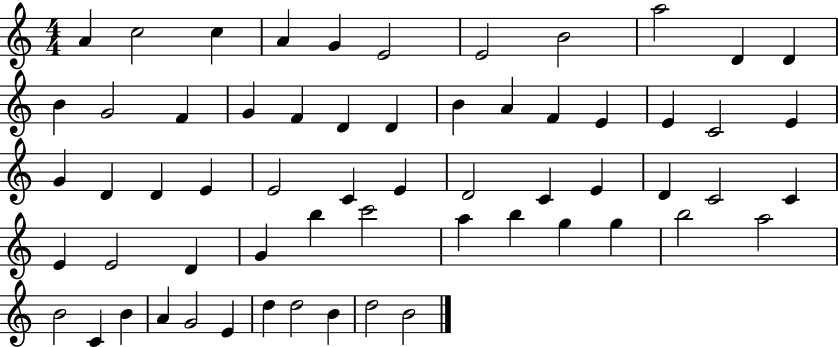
A4/q C5/h C5/q A4/q G4/q E4/h E4/h B4/h A5/h D4/q D4/q B4/q G4/h F4/q G4/q F4/q D4/q D4/q B4/q A4/q F4/q E4/q E4/q C4/h E4/q G4/q D4/q D4/q E4/q E4/h C4/q E4/q D4/h C4/q E4/q D4/q C4/h C4/q E4/q E4/h D4/q G4/q B5/q C6/h A5/q B5/q G5/q G5/q B5/h A5/h B4/h C4/q B4/q A4/q G4/h E4/q D5/q D5/h B4/q D5/h B4/h